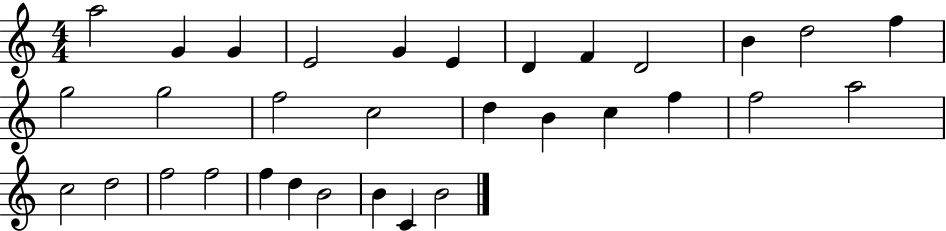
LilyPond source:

{
  \clef treble
  \numericTimeSignature
  \time 4/4
  \key c \major
  a''2 g'4 g'4 | e'2 g'4 e'4 | d'4 f'4 d'2 | b'4 d''2 f''4 | \break g''2 g''2 | f''2 c''2 | d''4 b'4 c''4 f''4 | f''2 a''2 | \break c''2 d''2 | f''2 f''2 | f''4 d''4 b'2 | b'4 c'4 b'2 | \break \bar "|."
}